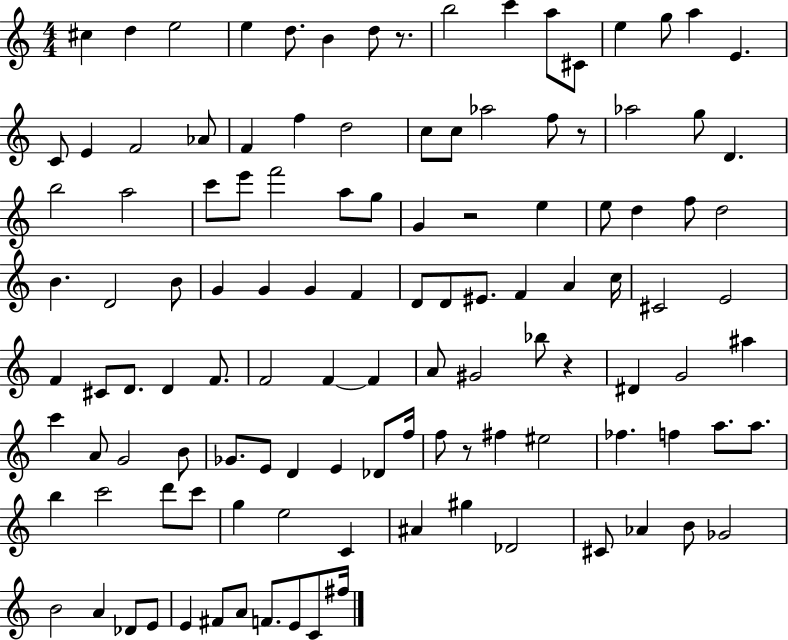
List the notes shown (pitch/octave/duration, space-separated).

C#5/q D5/q E5/h E5/q D5/e. B4/q D5/e R/e. B5/h C6/q A5/e C#4/e E5/q G5/e A5/q E4/q. C4/e E4/q F4/h Ab4/e F4/q F5/q D5/h C5/e C5/e Ab5/h F5/e R/e Ab5/h G5/e D4/q. B5/h A5/h C6/e E6/e F6/h A5/e G5/e G4/q R/h E5/q E5/e D5/q F5/e D5/h B4/q. D4/h B4/e G4/q G4/q G4/q F4/q D4/e D4/e E#4/e. F4/q A4/q C5/s C#4/h E4/h F4/q C#4/e D4/e. D4/q F4/e. F4/h F4/q F4/q A4/e G#4/h Bb5/e R/q D#4/q G4/h A#5/q C6/q A4/e G4/h B4/e Gb4/e. E4/e D4/q E4/q Db4/e F5/s F5/e R/e F#5/q E#5/h Fb5/q. F5/q A5/e. A5/e. B5/q C6/h D6/e C6/e G5/q E5/h C4/q A#4/q G#5/q Db4/h C#4/e Ab4/q B4/e Gb4/h B4/h A4/q Db4/e E4/e E4/q F#4/e A4/e F4/e. E4/e C4/e F#5/s